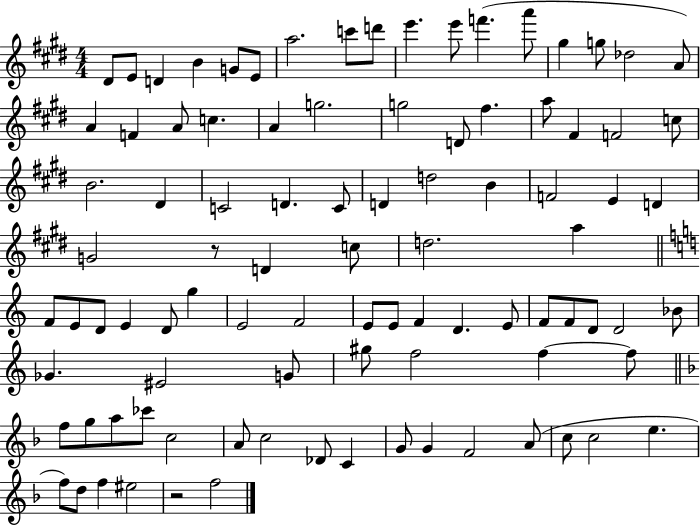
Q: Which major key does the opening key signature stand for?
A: E major